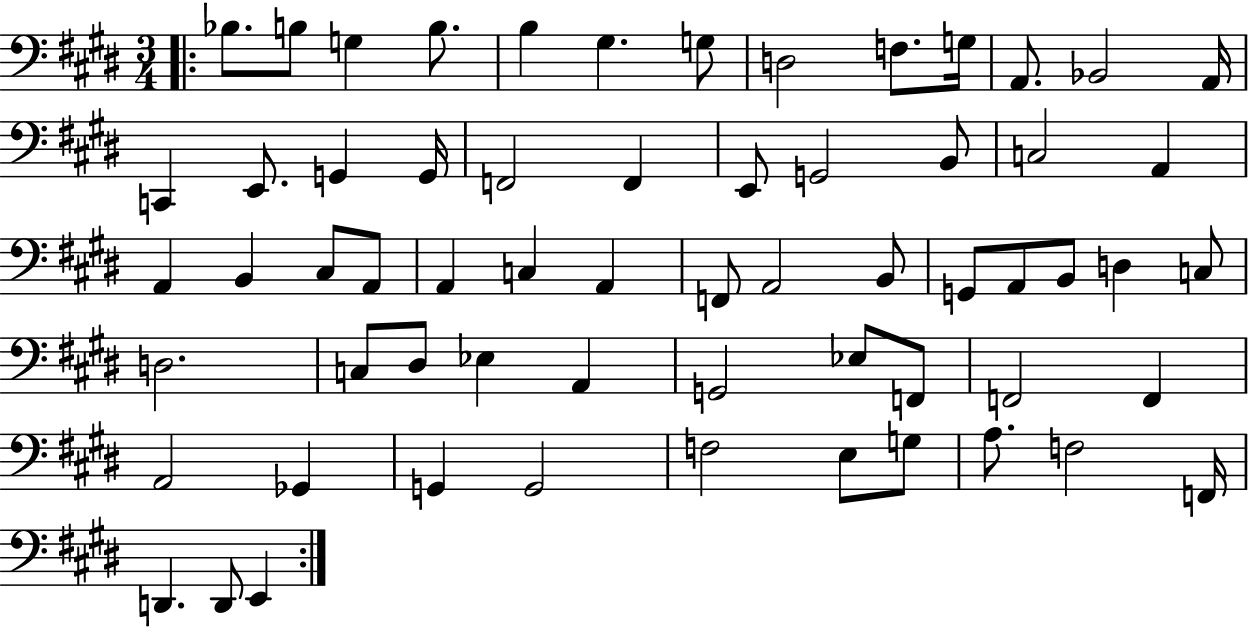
X:1
T:
M:3/4
L:1/8
K:E clef=bass
|: _B,3/2 =B, =G,2 =B,3/2 | B,2 G,3 =G, | =D,4 =F,3/2 =G,/2 | A,,3/2 _B,,4 A,,/2 |
=C,,2 E,,3/2 =G,,2 =G,,/2 | =F,,4 =F,,2 | E,, =G,,4 B,, | =C,4 A,,2 |
A,,2 B,,2 C, A,, | A,,2 =C,2 A,,2 | =F,, A,,4 B,, | =G,, A,, B,, =D,2 =C, |
=D,6 | =C, D, _E,2 A,,2 | =G,,4 _E, =F,, | =F,,4 =F,,2 |
A,,4 _G,,2 | =G,,2 =G,,4 | =F,4 E, =G, | A,3/2 =F,4 =F,,/2 |
=D,,3 =D,, E,,2 :|